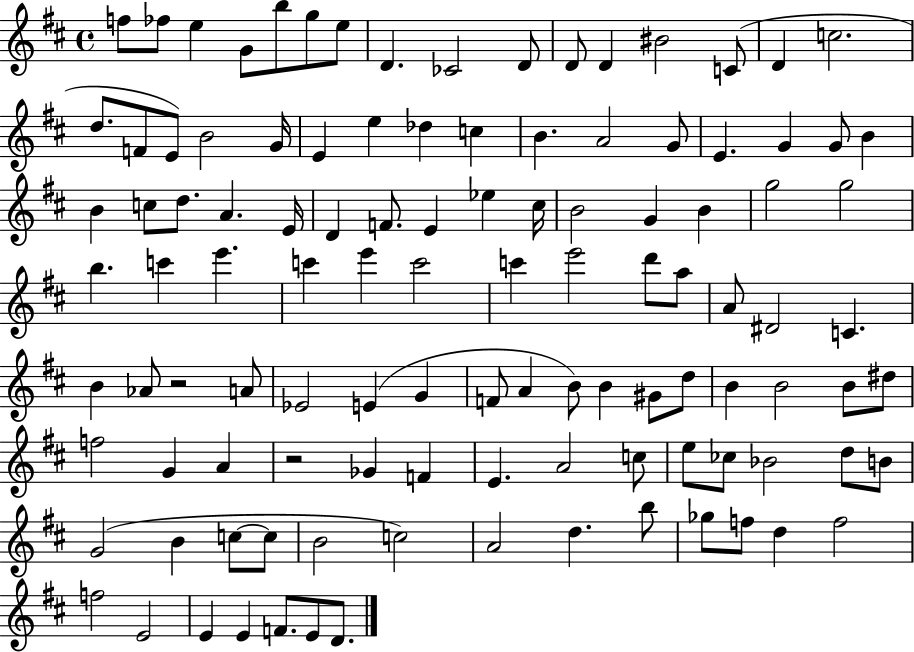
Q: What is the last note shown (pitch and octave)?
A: D4